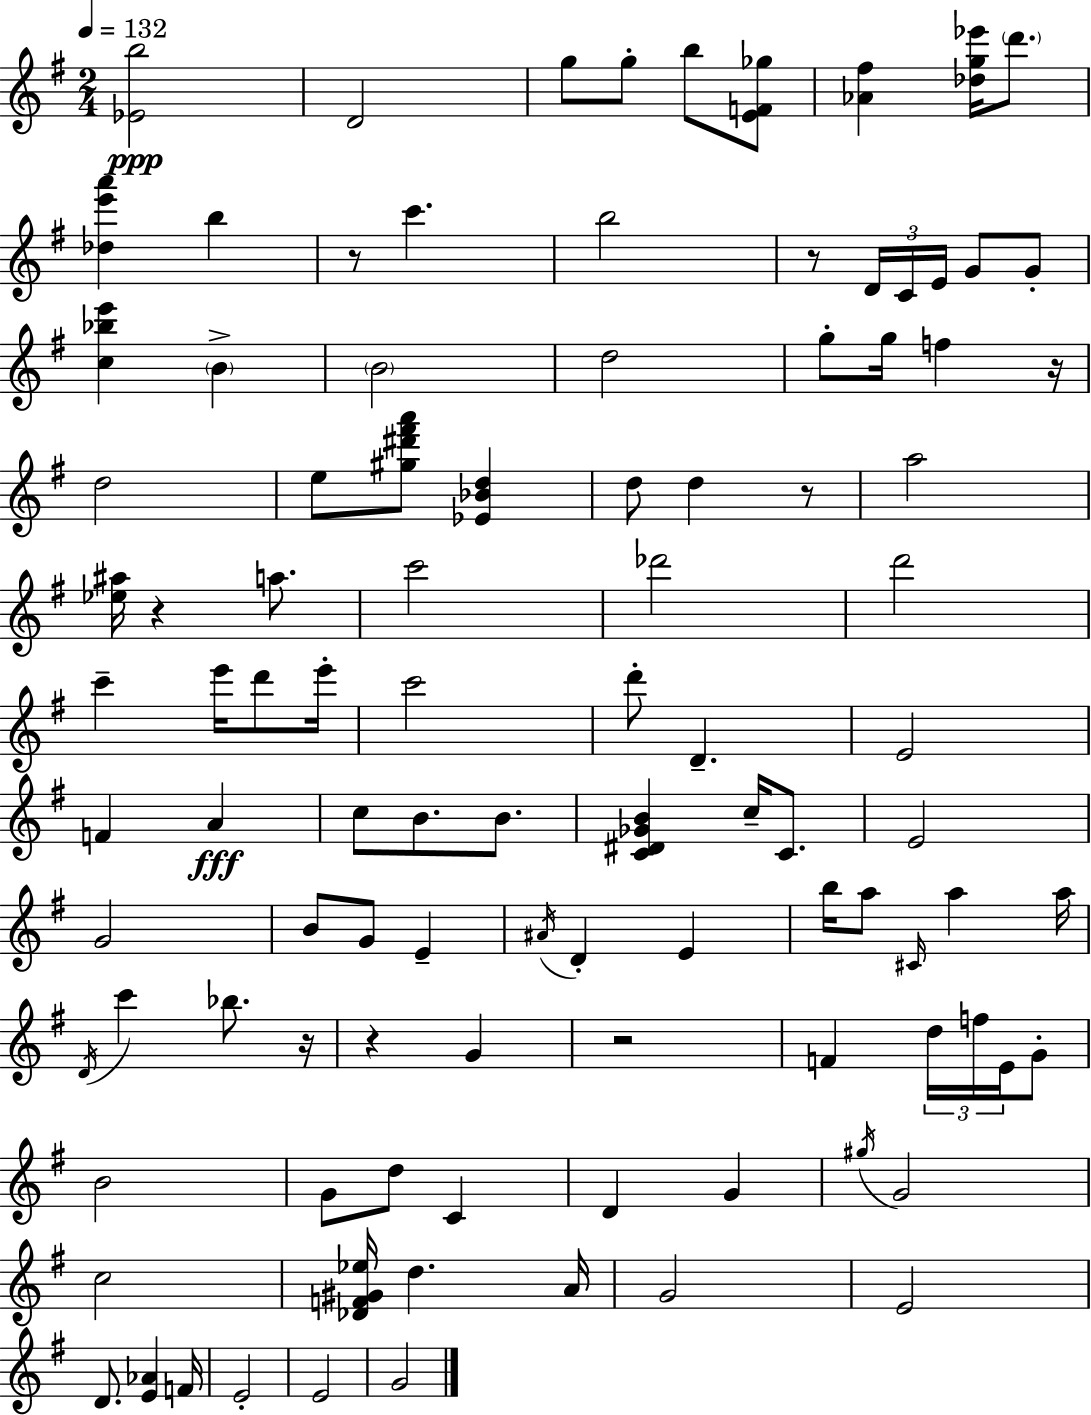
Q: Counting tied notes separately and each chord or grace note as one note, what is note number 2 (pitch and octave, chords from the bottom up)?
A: D4